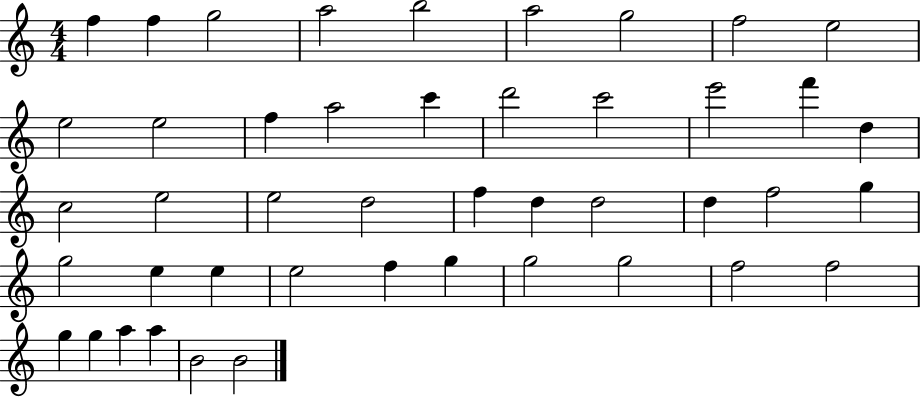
F5/q F5/q G5/h A5/h B5/h A5/h G5/h F5/h E5/h E5/h E5/h F5/q A5/h C6/q D6/h C6/h E6/h F6/q D5/q C5/h E5/h E5/h D5/h F5/q D5/q D5/h D5/q F5/h G5/q G5/h E5/q E5/q E5/h F5/q G5/q G5/h G5/h F5/h F5/h G5/q G5/q A5/q A5/q B4/h B4/h